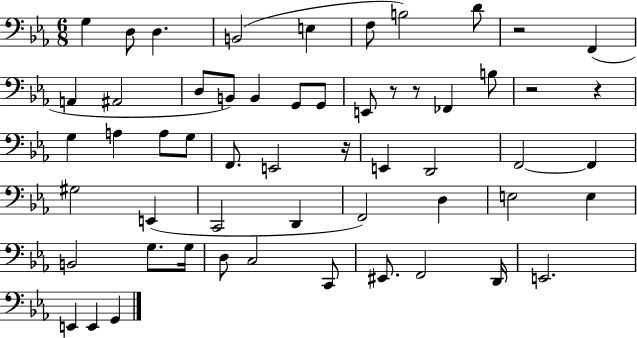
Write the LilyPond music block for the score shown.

{
  \clef bass
  \numericTimeSignature
  \time 6/8
  \key ees \major
  g4 d8 d4. | b,2( e4 | f8 b2) d'8 | r2 f,4( | \break a,4 ais,2 | d8 b,8) b,4 g,8 g,8 | e,8 r8 r8 fes,4 b8 | r2 r4 | \break g4 a4 a8 g8 | f,8. e,2 r16 | e,4 d,2 | f,2~ f,4 | \break gis2 e,4( | c,2 d,4 | f,2) d4 | e2 e4 | \break b,2 g8. g16 | d8 c2 c,8 | eis,8. f,2 d,16 | e,2. | \break e,4 e,4 g,4 | \bar "|."
}